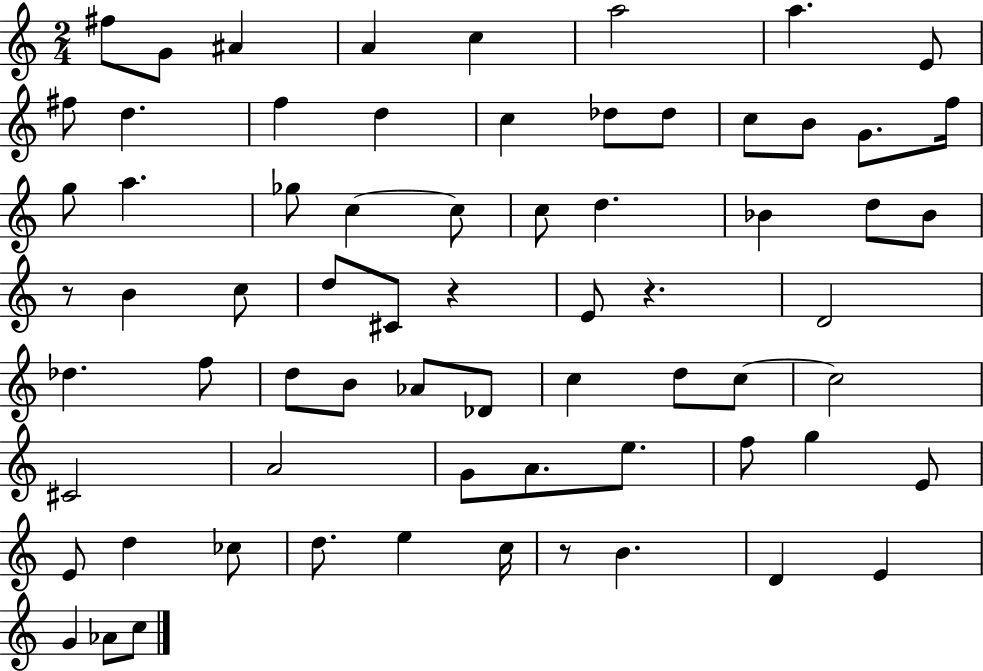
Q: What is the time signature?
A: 2/4